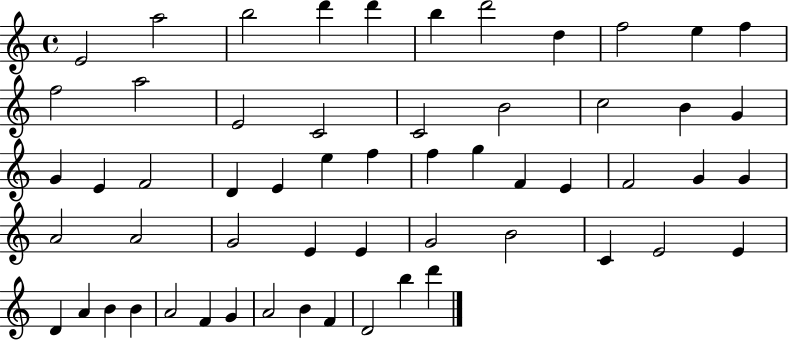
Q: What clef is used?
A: treble